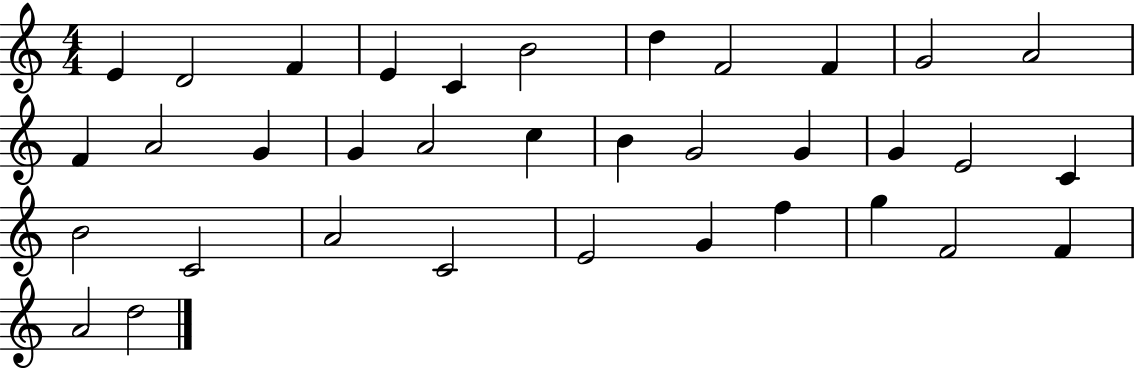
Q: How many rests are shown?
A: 0